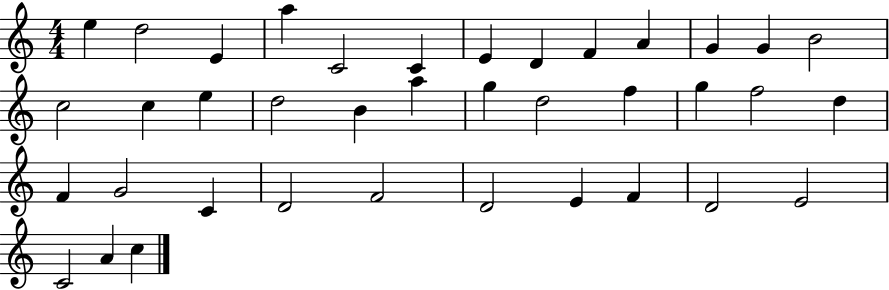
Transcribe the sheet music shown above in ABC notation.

X:1
T:
M:4/4
L:1/8
K:C
e2 d4 E2 | a2 C4 C2 | E2 D2 F2 A2 | G2 G2 B4 |
c4 c2 e2 | d4 B2 a2 | g2 d4 f2 | g2 f4 d2 |
F2 G4 C2 | D4 F4 | D4 E2 F2 | D4 E4 |
C4 A2 c2 |]